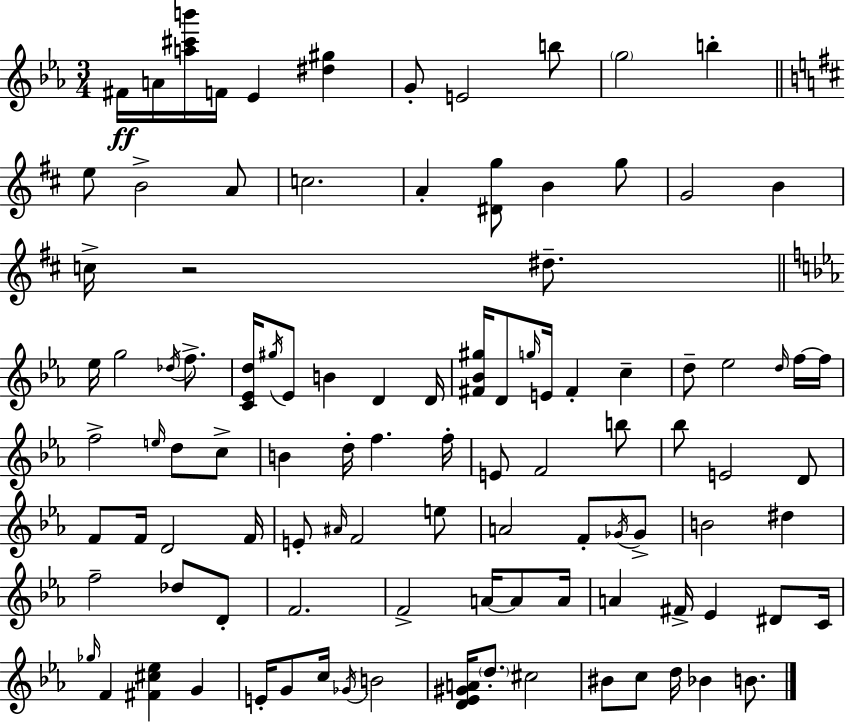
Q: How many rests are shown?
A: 1